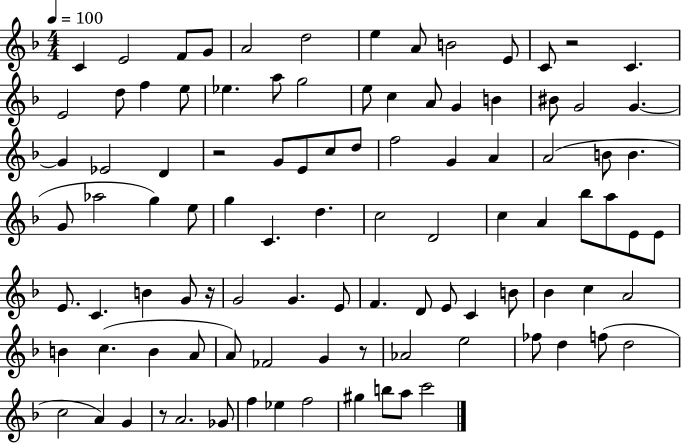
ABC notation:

X:1
T:
M:4/4
L:1/8
Q:1/4=100
K:F
C2 E4 F G | A4 d4 | e2 A =B4 E | C z4 C3 |
E4 d f2 e | _e3 a g4 | e c2 A G2 =B2 | ^B G4 G3- |
G2 _E4 D2 | z4 G E c d | f4 G2 A2 | (A4 =B =B3 |
G _a4 g2) e | g2 C3 d3 | c4 D4 | c2 A2 b a E E |
E3/2 C3 =B2 G z/2 | G4 G3 E | F3 D E C2 =B | B2 c2 A4 |
=B2 (c3 =B2 A | A) _F4 G2 z | _A4 e4 | _f d2 (=f d4 |
c4 A2) G2 | z A6 _G | f2 _e2 f4 | ^g2 =b a c'4 |]